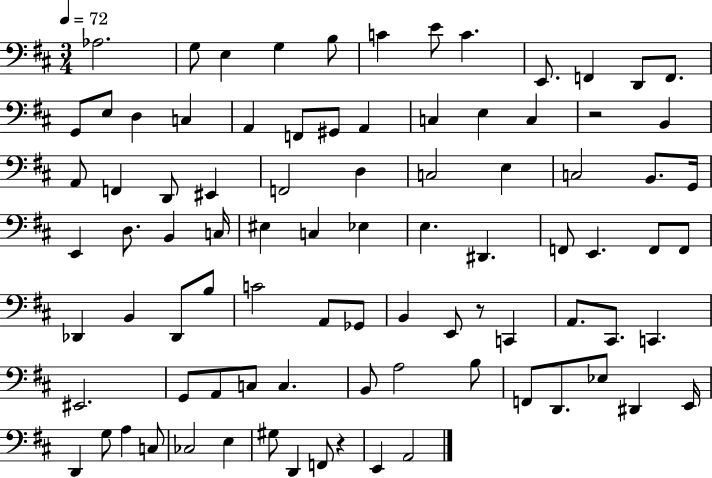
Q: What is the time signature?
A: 3/4